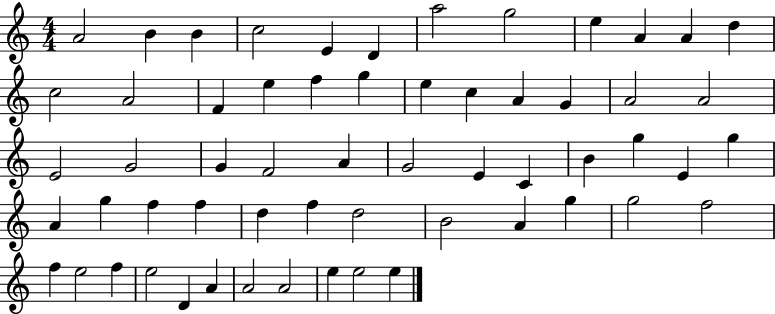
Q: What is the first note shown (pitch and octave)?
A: A4